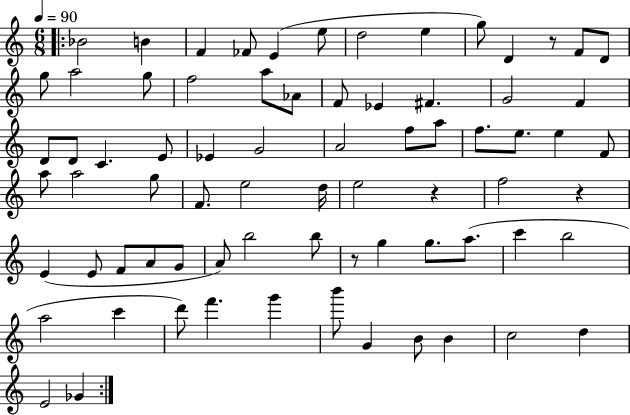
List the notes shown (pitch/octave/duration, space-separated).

Bb4/h B4/q F4/q Fb4/e E4/q E5/e D5/h E5/q G5/e D4/q R/e F4/e D4/e G5/e A5/h G5/e F5/h A5/e Ab4/e F4/e Eb4/q F#4/q. G4/h F4/q D4/e D4/e C4/q. E4/e Eb4/q G4/h A4/h F5/e A5/e F5/e. E5/e. E5/q F4/e A5/e A5/h G5/e F4/e. E5/h D5/s E5/h R/q F5/h R/q E4/q E4/e F4/e A4/e G4/e A4/e B5/h B5/e R/e G5/q G5/e. A5/e. C6/q B5/h A5/h C6/q D6/e F6/q. G6/q B6/e G4/q B4/e B4/q C5/h D5/q E4/h Gb4/q